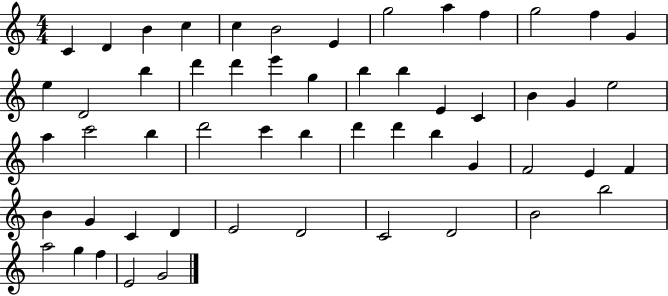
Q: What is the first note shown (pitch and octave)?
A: C4